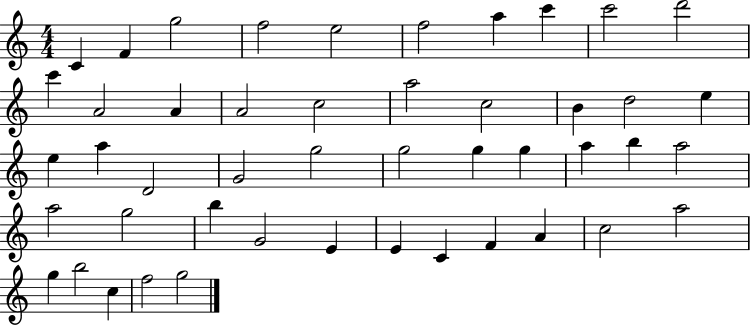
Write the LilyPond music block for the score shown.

{
  \clef treble
  \numericTimeSignature
  \time 4/4
  \key c \major
  c'4 f'4 g''2 | f''2 e''2 | f''2 a''4 c'''4 | c'''2 d'''2 | \break c'''4 a'2 a'4 | a'2 c''2 | a''2 c''2 | b'4 d''2 e''4 | \break e''4 a''4 d'2 | g'2 g''2 | g''2 g''4 g''4 | a''4 b''4 a''2 | \break a''2 g''2 | b''4 g'2 e'4 | e'4 c'4 f'4 a'4 | c''2 a''2 | \break g''4 b''2 c''4 | f''2 g''2 | \bar "|."
}